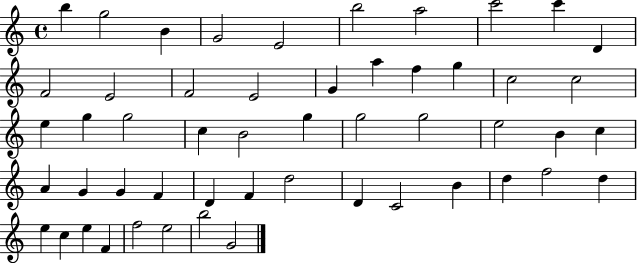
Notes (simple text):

B5/q G5/h B4/q G4/h E4/h B5/h A5/h C6/h C6/q D4/q F4/h E4/h F4/h E4/h G4/q A5/q F5/q G5/q C5/h C5/h E5/q G5/q G5/h C5/q B4/h G5/q G5/h G5/h E5/h B4/q C5/q A4/q G4/q G4/q F4/q D4/q F4/q D5/h D4/q C4/h B4/q D5/q F5/h D5/q E5/q C5/q E5/q F4/q F5/h E5/h B5/h G4/h